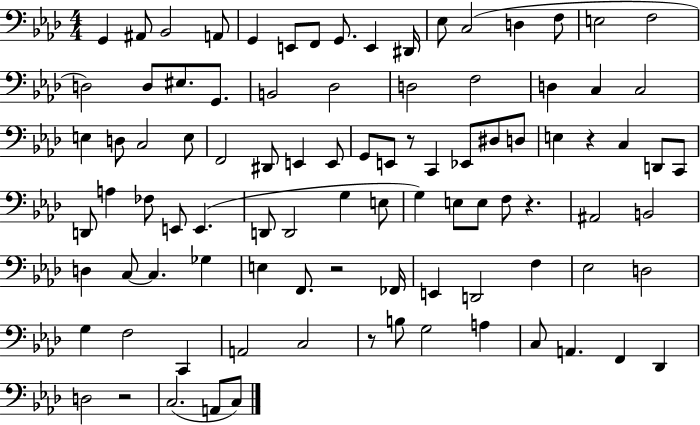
{
  \clef bass
  \numericTimeSignature
  \time 4/4
  \key aes \major
  g,4 ais,8 bes,2 a,8 | g,4 e,8 f,8 g,8. e,4 dis,16 | ees8 c2( d4 f8 | e2 f2 | \break d2) d8 eis8. g,8. | b,2 des2 | d2 f2 | d4 c4 c2 | \break e4 d8 c2 e8 | f,2 dis,8 e,4 e,8 | g,8 e,8 r8 c,4 ees,8 dis8 d8 | e4 r4 c4 d,8 c,8 | \break d,8 a4 fes8 e,8 e,4.( | d,8 d,2 g4 e8 | g4) e8 e8 f8 r4. | ais,2 b,2 | \break d4 c8~ c4. ges4 | e4 f,8. r2 fes,16 | e,4 d,2 f4 | ees2 d2 | \break g4 f2 c,4 | a,2 c2 | r8 b8 g2 a4 | c8 a,4. f,4 des,4 | \break d2 r2 | c2.( a,8 c8) | \bar "|."
}